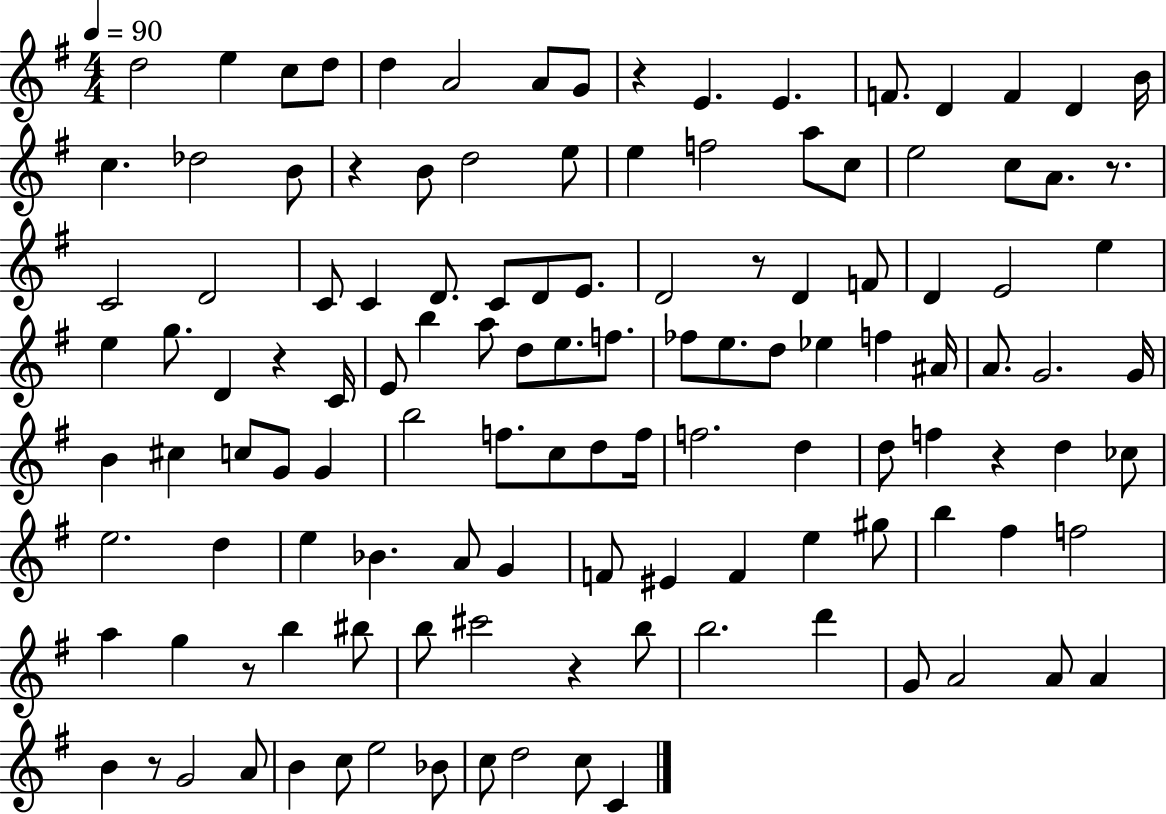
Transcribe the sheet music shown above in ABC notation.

X:1
T:
M:4/4
L:1/8
Q:1/4=90
K:G
d4 e2 c d | d2 A4 A G | z2 E3 E3 | =F3/2 D2 =F2 D2 B/2 |
c3 _d4 B | z2 B d4 e | e2 =f4 a c | e4 c A3/2 z3/2 |
C4 D4 | C C2 D3/2 C D E3/2 | D4 z D2 =F | D2 E4 e2 |
e2 g3/2 D2 z2 C/2 | E b2 a d e3/2 =f3/2 | _f e3/2 d _e2 =f2 ^A/2 | A3/2 G6 G/2 |
B2 ^c2 =c G G2 | b4 =f3/2 c d =f/2 | =f6 d2 | d =f2 z2 d2 _c |
e6 d2 | e2 _B3 A G2 | =F ^E2 =F2 =e2 ^g | b2 f2 =f4 |
a2 g2 z b2 ^b | b ^c'4 z2 b | b6 d'2 | G A4 A A2 |
B2 z G4 A | B2 c e4 _B | c d4 c C2 |]